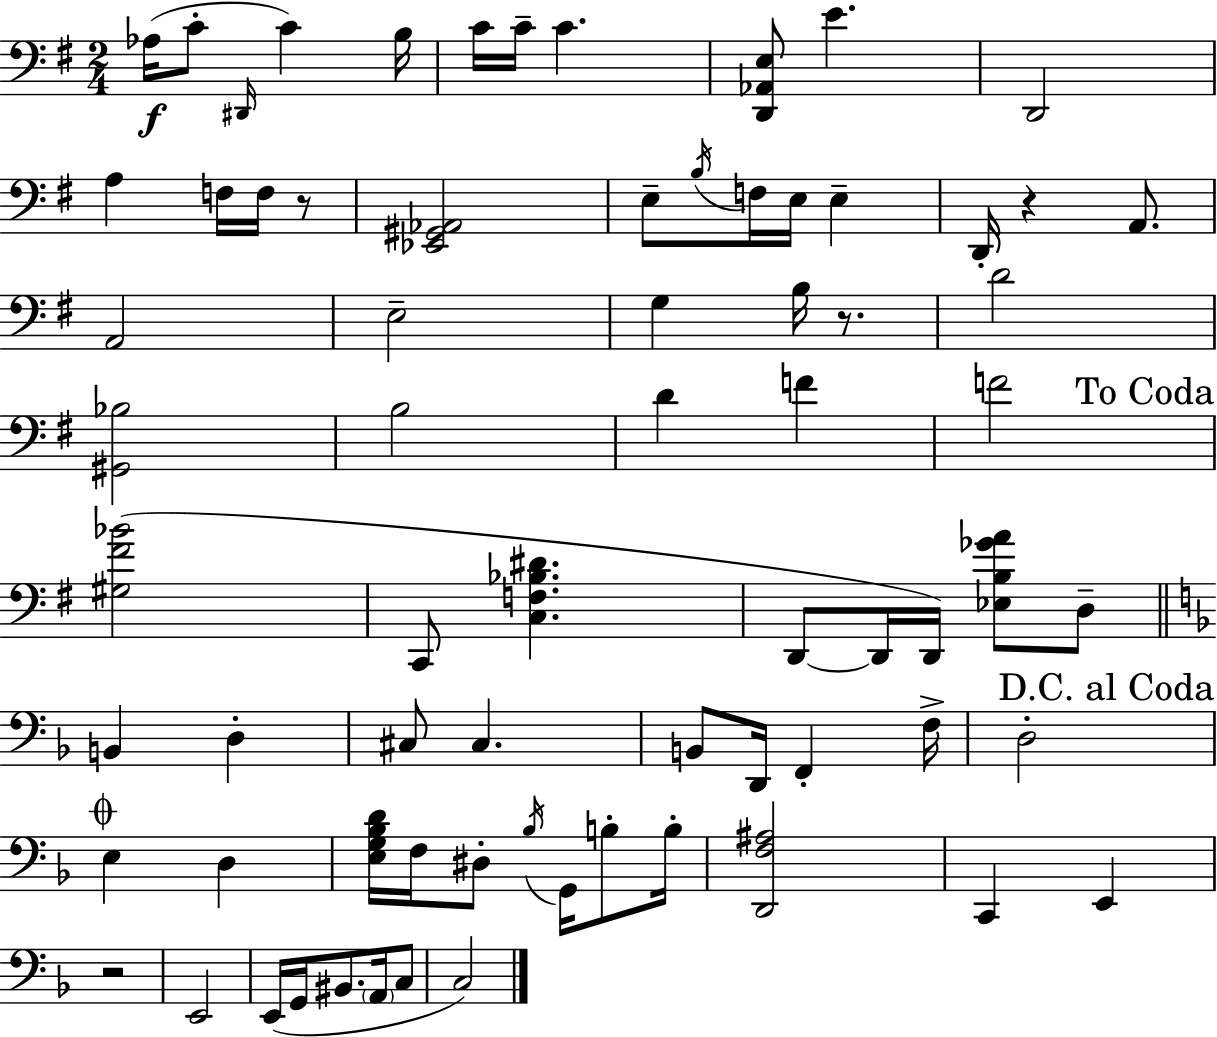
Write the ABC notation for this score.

X:1
T:
M:2/4
L:1/8
K:G clef=bass
(!f!_A,/2 .C {^D,,/2} C2) B,/2 | C/2 !tenuto!C/2 C3 | [D,,_A,,E,] E3 | D,,4 |
A,2 =F,/2 =F,/2 z | [_E,,^G,,_A,,]4 | !tenuto!E, {/B,/2} =F,/2 E,/2 !tenuto!E,2 | .D,,/2 z2 A,,3/2 |
A,,4 | !tenuto!E,4 | G,2 B,/2 z3/2 | D4 |
[^G,,_B,]4 | B,4 | D2 =F2 | =F4 "^To Coda"|
([^G,F_B]4 | C,, [C,=F,_B,^D]3 | D,,- D,,/2 D,,/2) [_E,B,_GA] !tenuto!D, ||
K:F clef=bass
=B,,2 .D,2 | ^C, ^C,3 | =B,, D,,/2 .F,,2 !accent!F,/2 | .D,4 "^D.C. al Coda"|
!coda!E,2 D,2 | [E,G,B,D]/2 F,/2 .^D, {/B,/2} G,,/2 .=B, .=B,/2 | [D,,F,^A,]4 | C,,2 E,,2 |
z4 | E,,4 | (E,,/2 G,,/2 ^B,,3/2 A,,/2 C, | C,4) |]